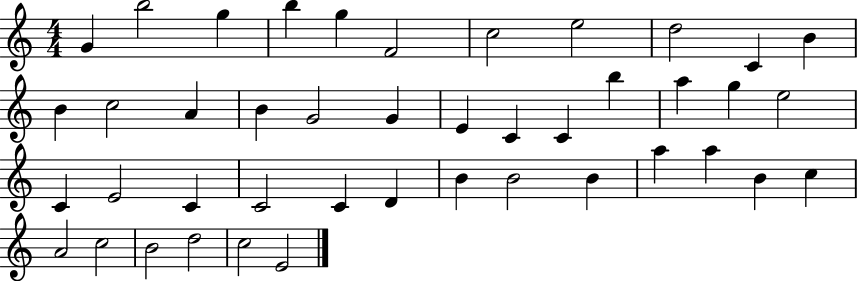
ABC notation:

X:1
T:
M:4/4
L:1/8
K:C
G2 b4 g2 | b2 g2 F4 | c4 e4 | d4 C2 B2 |
B2 c4 A2 | B2 G4 G2 | E2 C2 C2 b2 | a2 g2 e4 |
C2 E4 C2 | C4 C2 D2 | B2 B4 B2 | a2 a2 B2 c2 |
A4 c4 | B4 d4 | c4 E4 |]